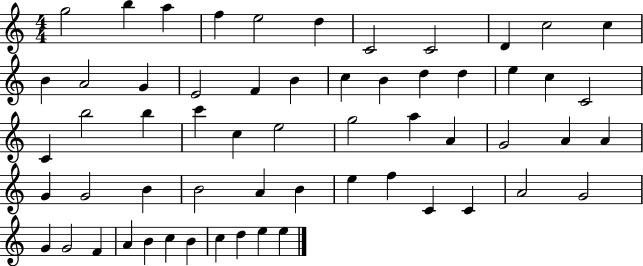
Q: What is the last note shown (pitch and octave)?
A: E5